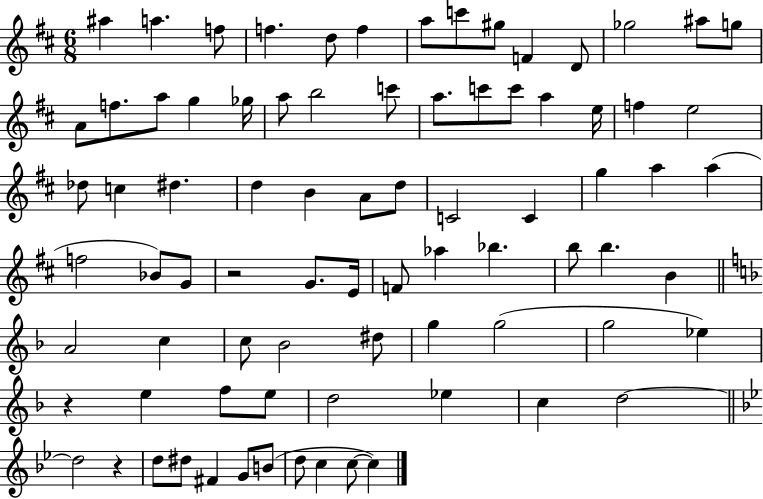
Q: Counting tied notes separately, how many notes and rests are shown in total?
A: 81